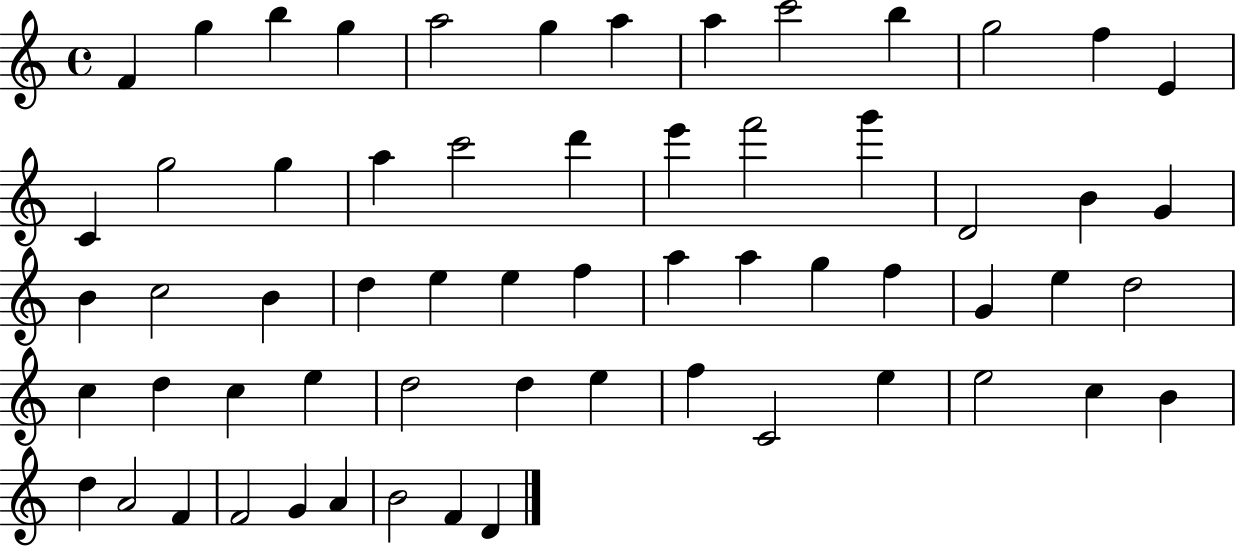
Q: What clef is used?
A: treble